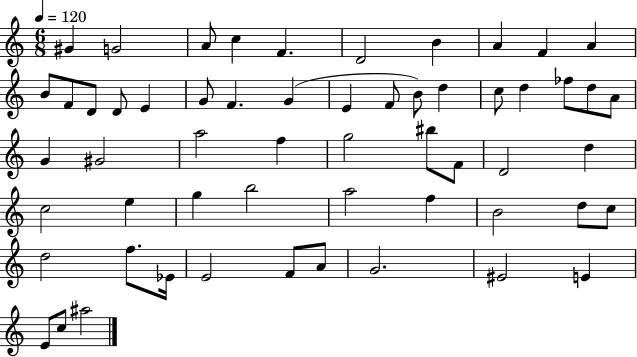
{
  \clef treble
  \numericTimeSignature
  \time 6/8
  \key c \major
  \tempo 4 = 120
  gis'4 g'2 | a'8 c''4 f'4. | d'2 b'4 | a'4 f'4 a'4 | \break b'8 f'8 d'8 d'8 e'4 | g'8 f'4. g'4( | e'4 f'8 b'8) d''4 | c''8 d''4 fes''8 d''8 a'8 | \break g'4 gis'2 | a''2 f''4 | g''2 bis''8 f'8 | d'2 d''4 | \break c''2 e''4 | g''4 b''2 | a''2 f''4 | b'2 d''8 c''8 | \break d''2 f''8. ees'16 | e'2 f'8 a'8 | g'2. | eis'2 e'4 | \break e'8 c''8 ais''2 | \bar "|."
}